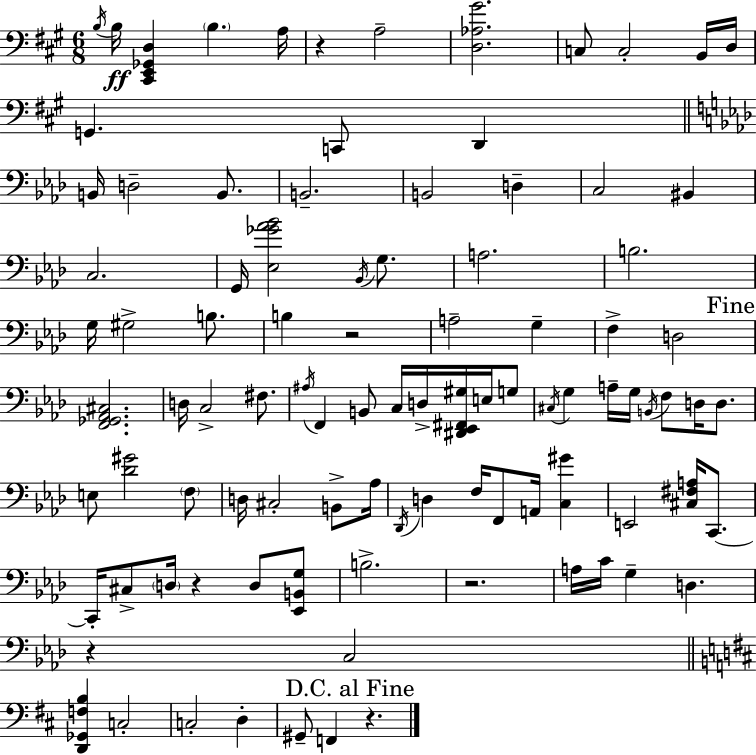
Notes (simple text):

{B3/s} B3/s [C#2,E2,Gb2,D3]/q B3/q. A3/s R/q A3/h [D3,Ab3,G#4]/h. C3/e C3/h B2/s D3/s G2/q. C2/e D2/q B2/s D3/h B2/e. B2/h. B2/h D3/q C3/h B#2/q C3/h. G2/s [Eb3,Gb4,Ab4,Bb4]/h {Bb2/s} G3/e. A3/h. B3/h. G3/s G#3/h B3/e. B3/q R/h A3/h G3/q F3/q D3/h [F2,Gb2,Ab2,C#3]/h. D3/s C3/h F#3/e. {A#3/s} F2/q B2/e C3/s D3/s [D#2,Eb2,F#2,G#3]/s E3/s G3/e {C#3/s} G3/q A3/s G3/s {B2/s} F3/e D3/s D3/e. E3/e [Db4,G#4]/h F3/e D3/s C#3/h B2/e Ab3/s {Db2/s} D3/q F3/s F2/e A2/s [C3,G#4]/q E2/h [C#3,F#3,A3]/s C2/e. C2/s C#3/e D3/s R/q D3/e [Eb2,B2,G3]/e B3/h. R/h. A3/s C4/s G3/q D3/q. R/q C3/h [D2,Gb2,F3,B3]/q C3/h C3/h D3/q G#2/e F2/q R/q.